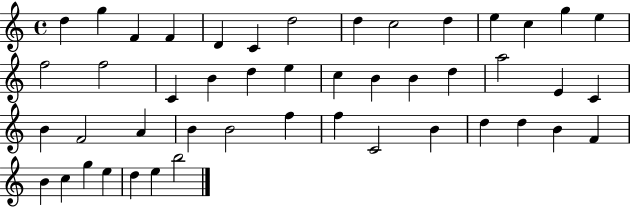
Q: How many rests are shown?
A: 0